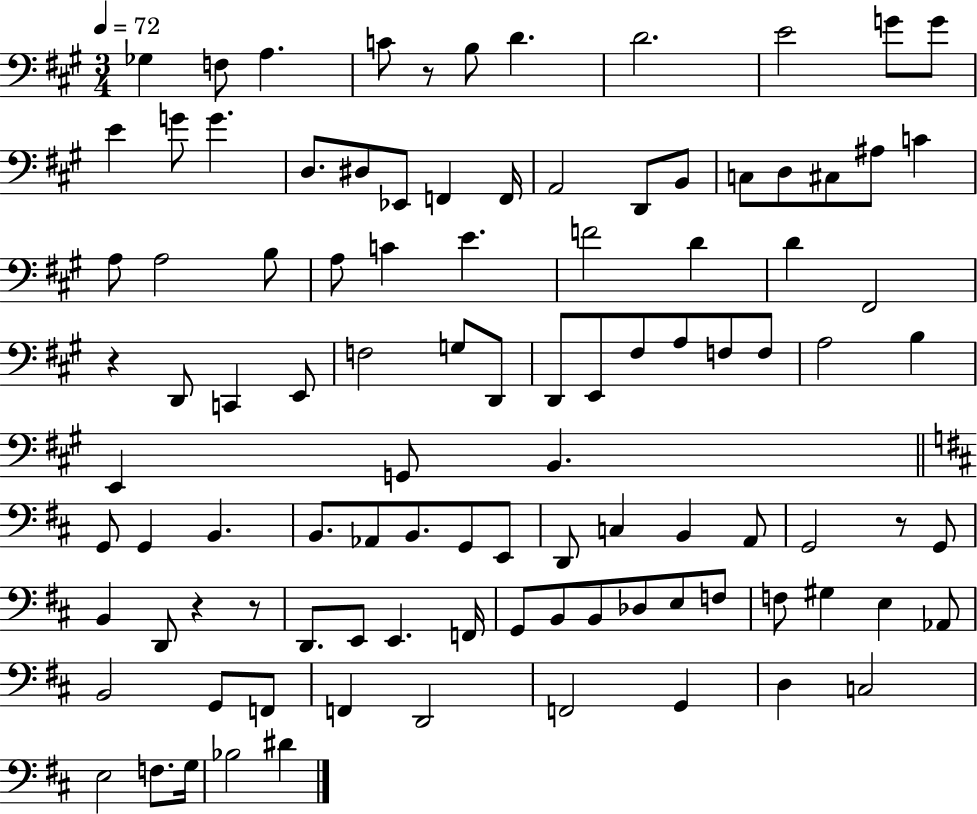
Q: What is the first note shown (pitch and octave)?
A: Gb3